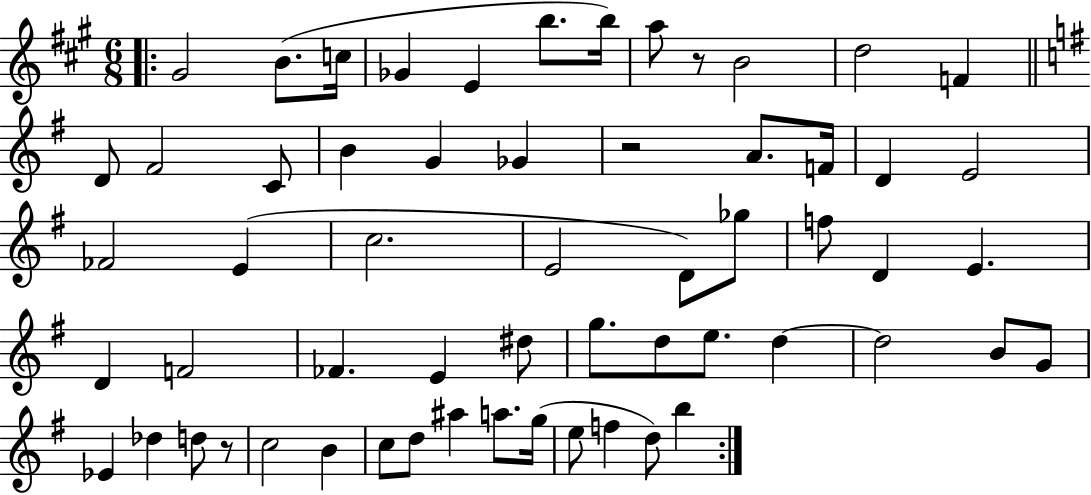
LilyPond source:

{
  \clef treble
  \numericTimeSignature
  \time 6/8
  \key a \major
  \repeat volta 2 { \bar ".|:" gis'2 b'8.( c''16 | ges'4 e'4 b''8. b''16) | a''8 r8 b'2 | d''2 f'4 | \break \bar "||" \break \key g \major d'8 fis'2 c'8 | b'4 g'4 ges'4 | r2 a'8. f'16 | d'4 e'2 | \break fes'2 e'4( | c''2. | e'2 d'8) ges''8 | f''8 d'4 e'4. | \break d'4 f'2 | fes'4. e'4 dis''8 | g''8. d''8 e''8. d''4~ | d''2 b'8 g'8 | \break ees'4 des''4 d''8 r8 | c''2 b'4 | c''8 d''8 ais''4 a''8. g''16( | e''8 f''4 d''8) b''4 | \break }
}